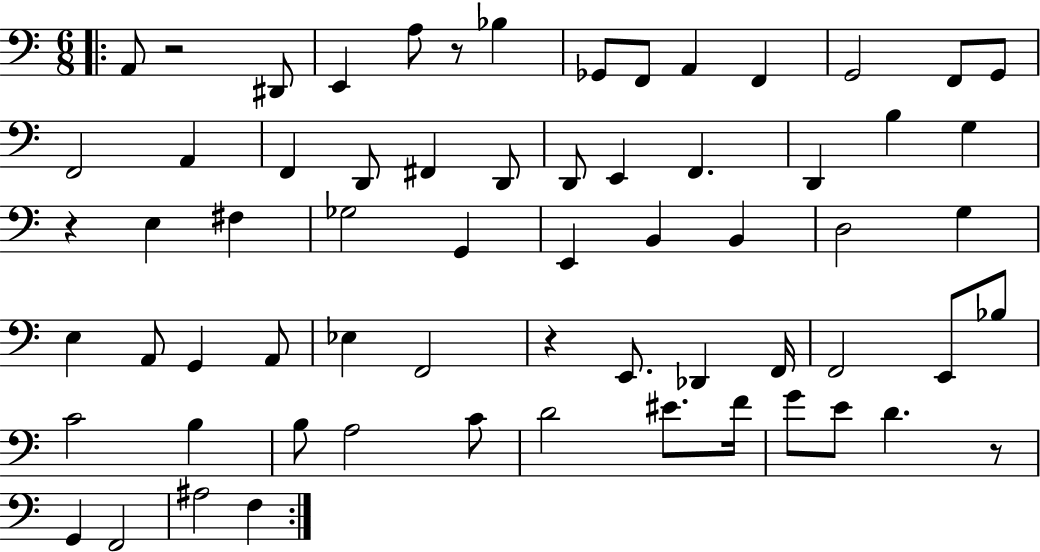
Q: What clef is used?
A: bass